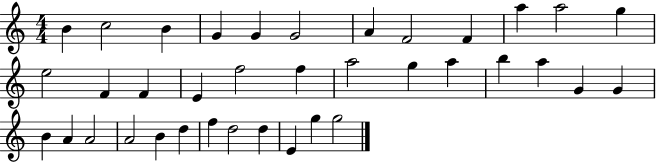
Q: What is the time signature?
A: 4/4